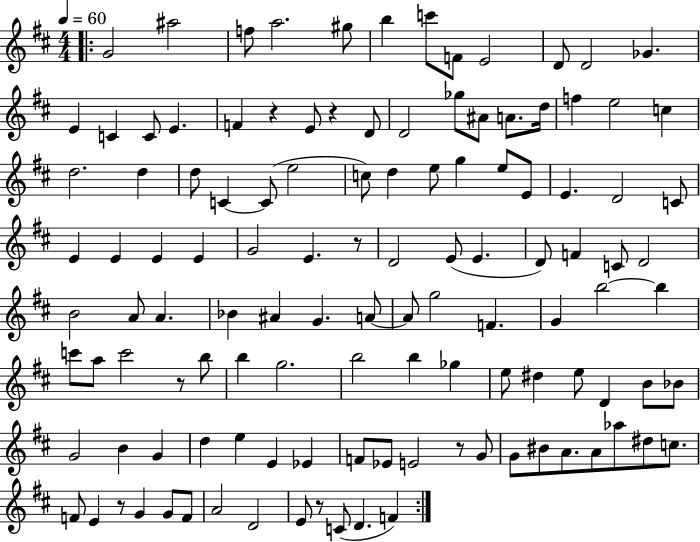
G4/h A#5/h F5/e A5/h. G#5/e B5/q C6/e F4/e E4/h D4/e D4/h Gb4/q. E4/q C4/q C4/e E4/q. F4/q R/q E4/e R/q D4/e D4/h Gb5/e A#4/e A4/e. D5/s F5/q E5/h C5/q D5/h. D5/q D5/e C4/q C4/e E5/h C5/e D5/q E5/e G5/q E5/e E4/e E4/q. D4/h C4/e E4/q E4/q E4/q E4/q G4/h E4/q. R/e D4/h E4/e E4/q. D4/e F4/q C4/e D4/h B4/h A4/e A4/q. Bb4/q A#4/q G4/q. A4/e A4/e G5/h F4/q. G4/q B5/h B5/q C6/e A5/e C6/h R/e B5/e B5/q G5/h. B5/h B5/q Gb5/q E5/e D#5/q E5/e D4/q B4/e Bb4/e G4/h B4/q G4/q D5/q E5/q E4/q Eb4/q F4/e Eb4/e E4/h R/e G4/e G4/e B#4/e A4/e. A4/e Ab5/e D#5/e C5/e. F4/e E4/q R/e G4/q G4/e F4/e A4/h D4/h E4/e R/e C4/e D4/q. F4/q